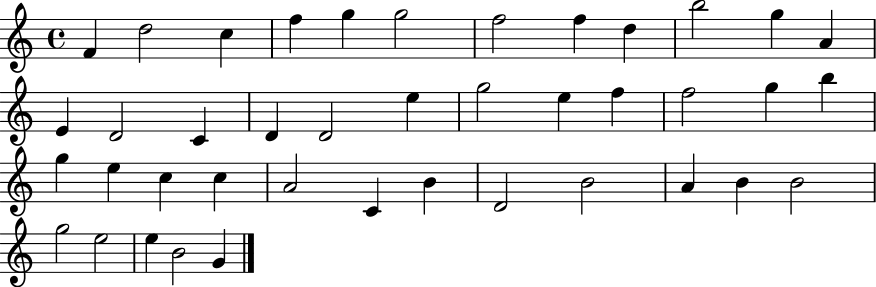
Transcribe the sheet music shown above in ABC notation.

X:1
T:
M:C
L:1/8
K:C
F2 d4 c2 | f2 g2 g4 | f4 f2 d2 | b4 g2 A2 |
E2 D4 C2 | D2 D4 e2 | g4 e2 f2 | f4 g2 b2 |
g2 e2 c2 c2 | A4 C2 B2 | D4 B4 | A2 B2 B4 |
g4 e4 | e2 B4 G2 |]